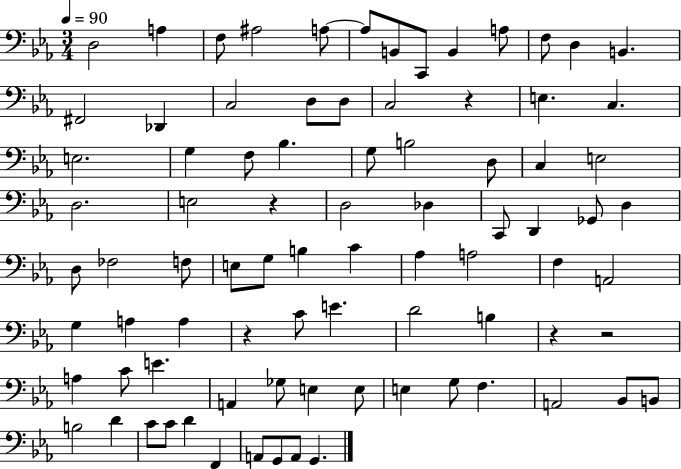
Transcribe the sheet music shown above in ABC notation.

X:1
T:
M:3/4
L:1/8
Q:1/4=90
K:Eb clef=bass
D,4 =A,2 | F, ^A,4 =A,- | =A, =B,, C,, =B,,2 =A, | F, D,2 =B,,3 |
^F,,4 _D,,2 | C,4 D, D, | C,4 z2 | =E,3 C,3 |
=E,6 | G,2 F, B,3 | G, =B,4 D, | C,2 =E,4 |
D,6 | =E,4 z2 | D,4 _D,2 | C,, D,,2 _G,, D,2 |
D, _F,4 =F, | =E, G, =B,2 C2 | A,2 =A,4 | F,2 =A,,4 |
G,2 =A,2 =A,2 | z2 C =E3 | D4 =B,2 | z2 z4 |
=A,2 C =E3 | =A,,2 _G, =E,2 =E, | =E,2 G, F,3 | =A,,4 B,, =B,, |
=B,4 D2 | C C D2 F,,2 | =A,, G,, =A,, G,,3 |]